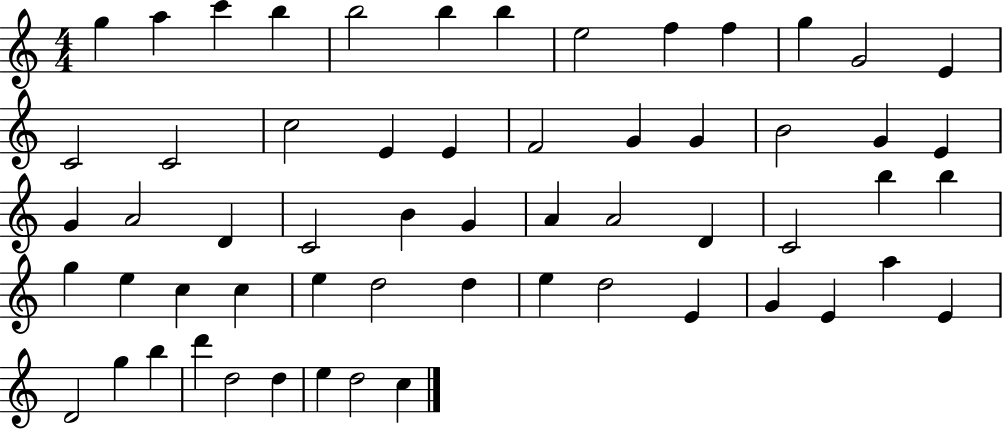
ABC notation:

X:1
T:
M:4/4
L:1/8
K:C
g2 a2 c'2 b2 | b4 b2 b2 | e4 f2 f2 | g2 G4 E2 |
C4 C4 | c4 E2 E2 | F4 G2 G2 | B4 G2 E2 |
G2 A4 D2 | C4 B2 G2 | A2 A4 D2 | C4 b2 b2 |
g2 e2 c2 c2 | e2 d4 d2 | e2 d4 E2 | G2 E2 a2 E2 |
D4 g2 b2 | d'2 d4 d2 | e2 d4 c2 |]